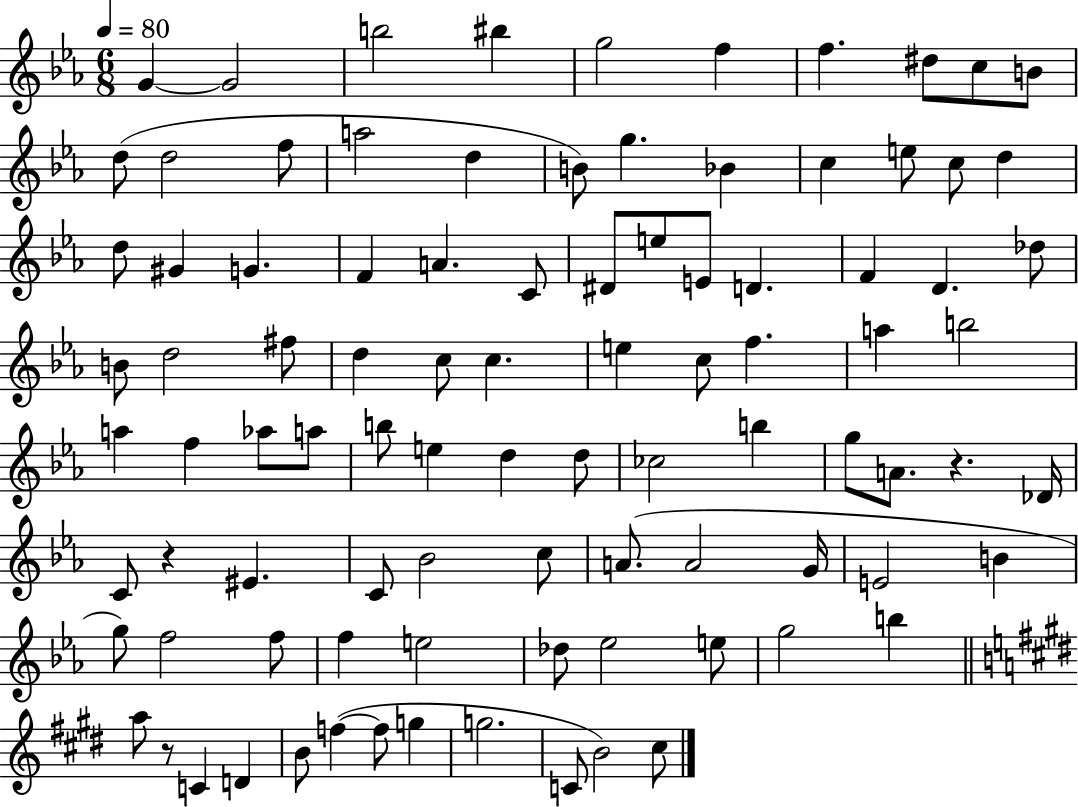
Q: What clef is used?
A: treble